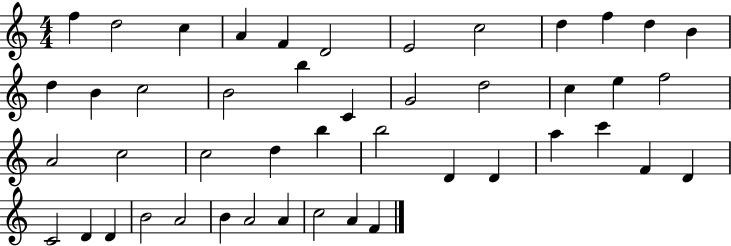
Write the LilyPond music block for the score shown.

{
  \clef treble
  \numericTimeSignature
  \time 4/4
  \key c \major
  f''4 d''2 c''4 | a'4 f'4 d'2 | e'2 c''2 | d''4 f''4 d''4 b'4 | \break d''4 b'4 c''2 | b'2 b''4 c'4 | g'2 d''2 | c''4 e''4 f''2 | \break a'2 c''2 | c''2 d''4 b''4 | b''2 d'4 d'4 | a''4 c'''4 f'4 d'4 | \break c'2 d'4 d'4 | b'2 a'2 | b'4 a'2 a'4 | c''2 a'4 f'4 | \break \bar "|."
}